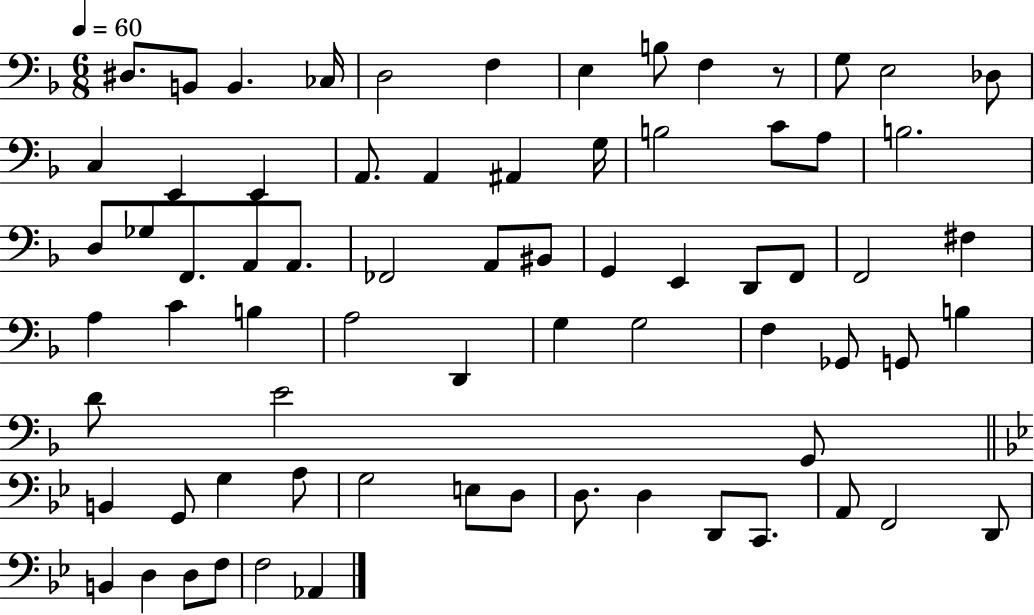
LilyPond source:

{
  \clef bass
  \numericTimeSignature
  \time 6/8
  \key f \major
  \tempo 4 = 60
  dis8. b,8 b,4. ces16 | d2 f4 | e4 b8 f4 r8 | g8 e2 des8 | \break c4 e,4 e,4 | a,8. a,4 ais,4 g16 | b2 c'8 a8 | b2. | \break d8 ges8 f,8. a,8 a,8. | fes,2 a,8 bis,8 | g,4 e,4 d,8 f,8 | f,2 fis4 | \break a4 c'4 b4 | a2 d,4 | g4 g2 | f4 ges,8 g,8 b4 | \break d'8 e'2 g,8 | \bar "||" \break \key bes \major b,4 g,8 g4 a8 | g2 e8 d8 | d8. d4 d,8 c,8. | a,8 f,2 d,8 | \break b,4 d4 d8 f8 | f2 aes,4 | \bar "|."
}